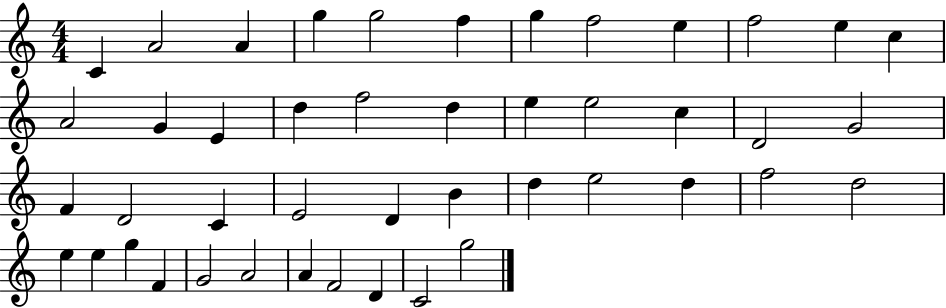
X:1
T:
M:4/4
L:1/8
K:C
C2 A4 A2 | g2 g4 f2 | g2 f4 e2 | f4 e2 c2 |
A4 G2 E2 | d2 f4 d2 | e2 e4 c2 | D4 G4 |
F2 D4 C2 | E4 D2 B2 | d2 e4 d2 | f4 d4 |
e2 e2 g2 F2 | G4 A4 | A2 F4 D2 | C4 g4 |]